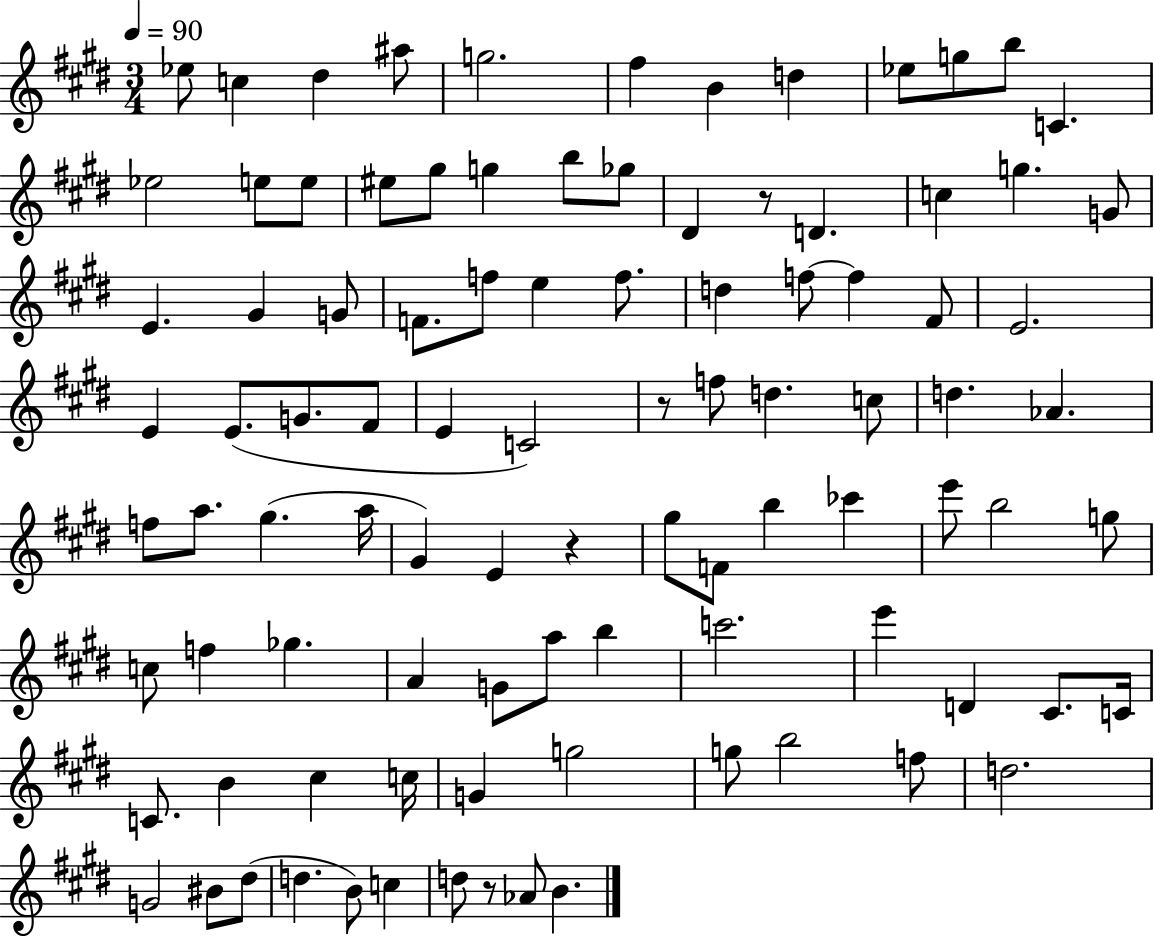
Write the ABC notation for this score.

X:1
T:
M:3/4
L:1/8
Q:1/4=90
K:E
_e =c2 d2 ^a | =g6 | f2 B2 =d2 | _e =g b =C3 |
_e4 =e =e | ^e g =g2 b _g | D2 z =D3 | =c2 =g3 =G |
E3 G2 =G | =F3/2 =f e2 =f3/2 | =d2 =f- =f2 ^F | E6 |
E2 (E3/2 =G3/2 F | E2 =C4) | z =f =d3 =c | =d3 _A3 |
=f a3/2 (g3 a/2 | G2) E2 z2 | g =F b2 _c'2 | e' b4 =g |
=c =f2 _g3 | A2 =G a b2 | =c'6 | e'2 =D2 C3/2 =C/2 |
=C3/2 B2 ^c2 =c/2 | =G2 =g4 | =g b4 =f | =d6 |
=G4 ^B (d | =d3 B) =c2 | =d z _A B3 |]